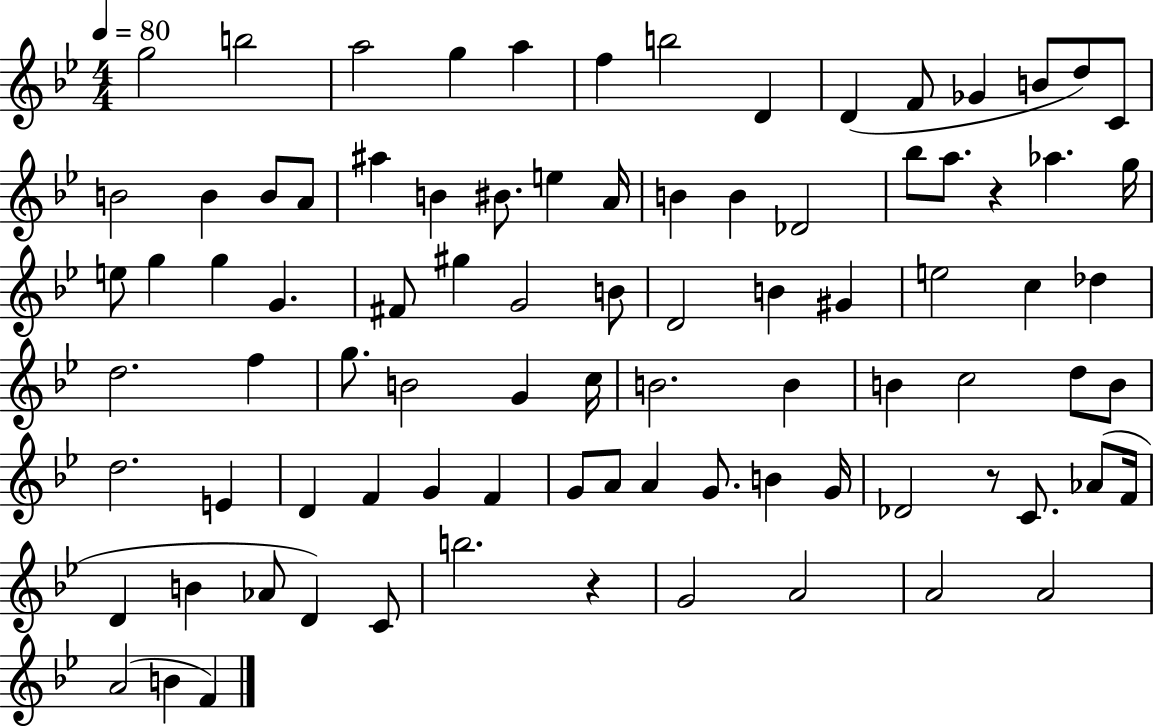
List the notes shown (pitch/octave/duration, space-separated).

G5/h B5/h A5/h G5/q A5/q F5/q B5/h D4/q D4/q F4/e Gb4/q B4/e D5/e C4/e B4/h B4/q B4/e A4/e A#5/q B4/q B#4/e. E5/q A4/s B4/q B4/q Db4/h Bb5/e A5/e. R/q Ab5/q. G5/s E5/e G5/q G5/q G4/q. F#4/e G#5/q G4/h B4/e D4/h B4/q G#4/q E5/h C5/q Db5/q D5/h. F5/q G5/e. B4/h G4/q C5/s B4/h. B4/q B4/q C5/h D5/e B4/e D5/h. E4/q D4/q F4/q G4/q F4/q G4/e A4/e A4/q G4/e. B4/q G4/s Db4/h R/e C4/e. Ab4/e F4/s D4/q B4/q Ab4/e D4/q C4/e B5/h. R/q G4/h A4/h A4/h A4/h A4/h B4/q F4/q